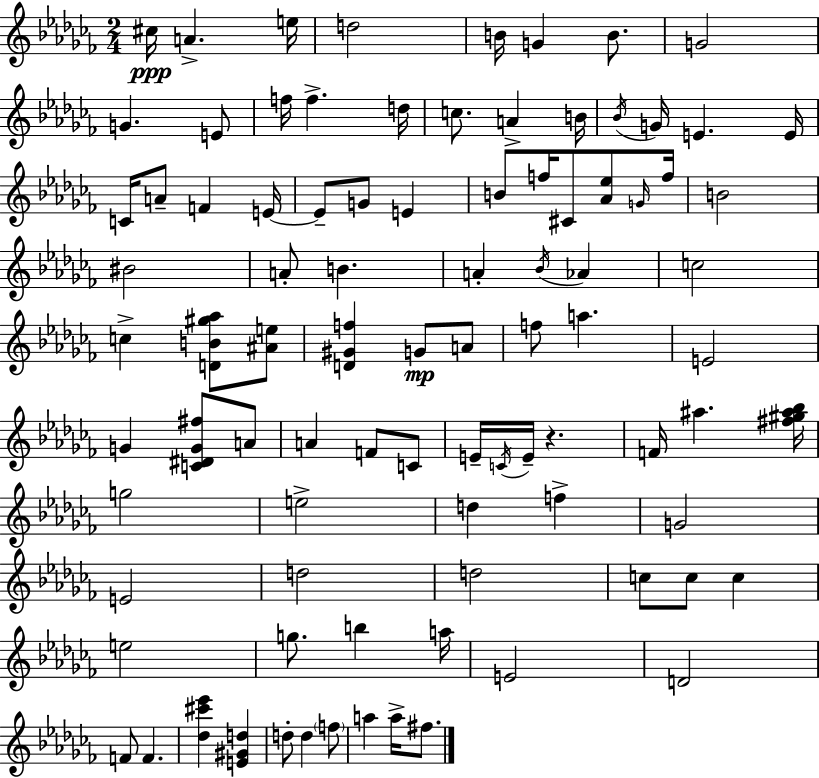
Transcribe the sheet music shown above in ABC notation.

X:1
T:
M:2/4
L:1/8
K:Abm
!ppp!^c/2 !accent!=A3 =e/2 | =d4 | =B/2 =G2 =B3/2 | =G4 |
=G3 =E | =f/2 !accent!=f3 =d/2 | =c3/2 !accent!=A2 =B/2 | {/B/2} =G/2 =E3 =E/2 |
=C/2 !tenuto!=A =F2 =E/2- | !tenuto!=E =G =E2 | =B =f/2 ^C [Ae] {=G/2} =f/2 | =B4 |
^B4 | .=A =B3 | .=A2 {/B/2} _A2 | =c4 |
!accent!=c2 [=D=B^ga] [^A=e] | [=D^G=f]2 !mp!=G =A | =f =a3 | =E4 |
=G2 [=C^D=G^f] =A | =A2 =F =C | !tenuto!=E/2 {/=C/2} !tenuto!=E/2 z3 | =F/2 ^a3 [^f^g^ab]/2 |
=g4 | !accent!=e4 | =d2 !accent!=f2 | =G4 |
=E4 | =d4 | =d4 | =c =c =c2 |
=e4 | =g3/2 =b2 =a/2 | =E4 | =D4 |
=F =F3 | [d^c'e']2 [=E^G=d]2 | .=d =d2 =f | =a2 !accent!=a/2 ^f3/2 |]